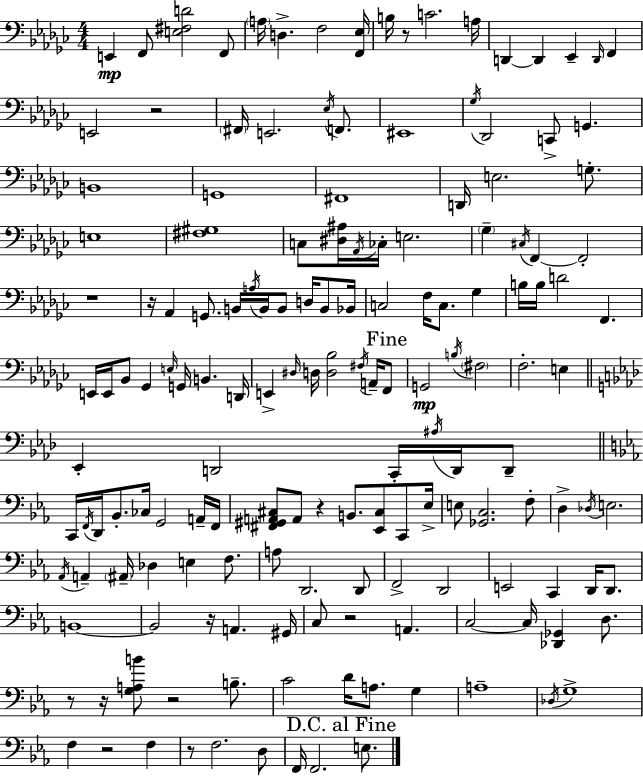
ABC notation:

X:1
T:
M:4/4
L:1/8
K:Ebm clef=bass
!mp!=E,,2 F,, [=E,^F,=D]4 =F,, | =A,/2 !accent!=D,3 F,4 [F,,E,]/2 | =B,/2 z =C6 =A,/2 | =D,,2- =D,,2 !tenuto!E,,2 {=D,,/2} F,,2 |
=E,,4 z4 | ^F,,/2 =E,,6 {/_E,/2} =F,,3/2 | ^E,,8 | {/G,/2} D,,4 !accent!=C,, =G,,3 |
=B,,8 | =G,,8 | ^F,,8 | =D,,/2 =E,6 .=G,3/2 |
=E,8 | [^F,^G,]8 | =C, [^D,^A,]/2 {/_A,,/2} ._C,/2 =E,6 | !tenuto!G,2 {/^C,/2} F,,2- .F,,4 |
z8 | z/2 A,,2 =G,,3/2 =B,,/2 {/=A,/2} =B,,/2 =B,, =D,/2 =B,, _B,,/2 | =C,4 F,/2 =C,3/2 G,2 | =B,/2 =B,/2 =D4 F,,3 |
=E,,/2 =E,,/2 B,, G,,2 {=E,/2} =G,,/2 =B,,3 =D,,/2 | !accent!=E,,2 {^D,/2} =D,/2 [=D,B,]4 {/^F,/2} !tenuto!=A,,/2 =F,, "^Fine"| !mp!=G,,4 {/=B,/2} ^F,4 | .F,6 =E,2 ||
K:Ab clef=bass
.E,,2 =D,,4 .C,,/2 {/^A,/2} =D,,/2 !tenuto!=D,, ||
K:Eb clef=bass
C,,/2 {/F,,/2} D,,/2 .B,,3/2 _C,/2 G,,4 !tenuto!=A,,/2 F,,/2 | [^F,,^G,,=A,,^C,] =A,, z2 =B,,3/2 [E,,^C,] =C,, !accent!E,/2 | =E, [_G,,C,]6 .F, | !accent!D,2 {/_D,/2} =E,6 |
{/A,,/2} !tenuto!=A,,2 !tenuto!^A,,/2 _D,2 =E,2 F,3/2 | =A, D,,6 D,, | !accent!F,,4 D,,4 | =E,,4 C,,2 D,,/2 D,,3/2 |
=B,,8- | =B,,4 z/2 =A,,3 ^G,,/2 | C, z4 =A,,3 | C,4- C,/2 [_D,,_G,,]2 =D,3/2 |
z z/2 [G,=A,=B] z4 !tenuto!=B,3/2 | C4 D/2 =A,3/2 G,2 | !tenuto!=A,8 | {/_D,/2} !accent!G,8 |
F,2 z4 F,2 | z F,6 D, | F,,/2 F,,6 =E,3/2 "^D.C. al Fine"|]